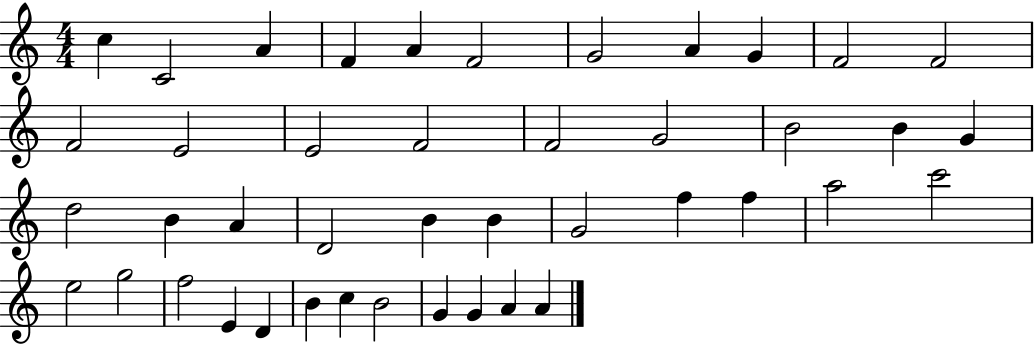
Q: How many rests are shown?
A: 0